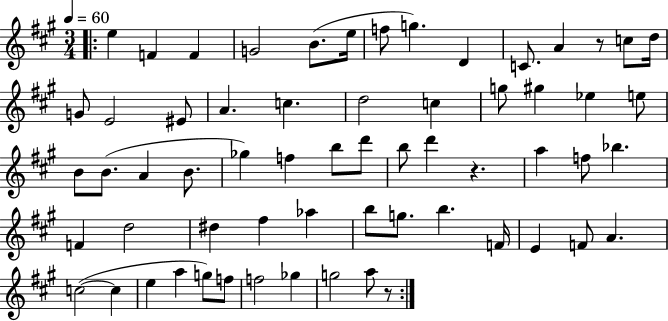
{
  \clef treble
  \numericTimeSignature
  \time 3/4
  \key a \major
  \tempo 4 = 60
  \repeat volta 2 { \bar ".|:" e''4 f'4 f'4 | g'2 b'8.( e''16 | f''8 g''4.) d'4 | c'8. a'4 r8 c''8 d''16 | \break g'8 e'2 eis'8 | a'4. c''4. | d''2 c''4 | g''8 gis''4 ees''4 e''8 | \break b'8 b'8.( a'4 b'8. | ges''4) f''4 b''8 d'''8 | b''8 d'''4 r4. | a''4 f''8 bes''4. | \break f'4 d''2 | dis''4 fis''4 aes''4 | b''8 g''8. b''4. f'16 | e'4 f'8 a'4. | \break c''2~( c''4 | e''4 a''4 g''8) f''8 | f''2 ges''4 | g''2 a''8 r8 | \break }
}